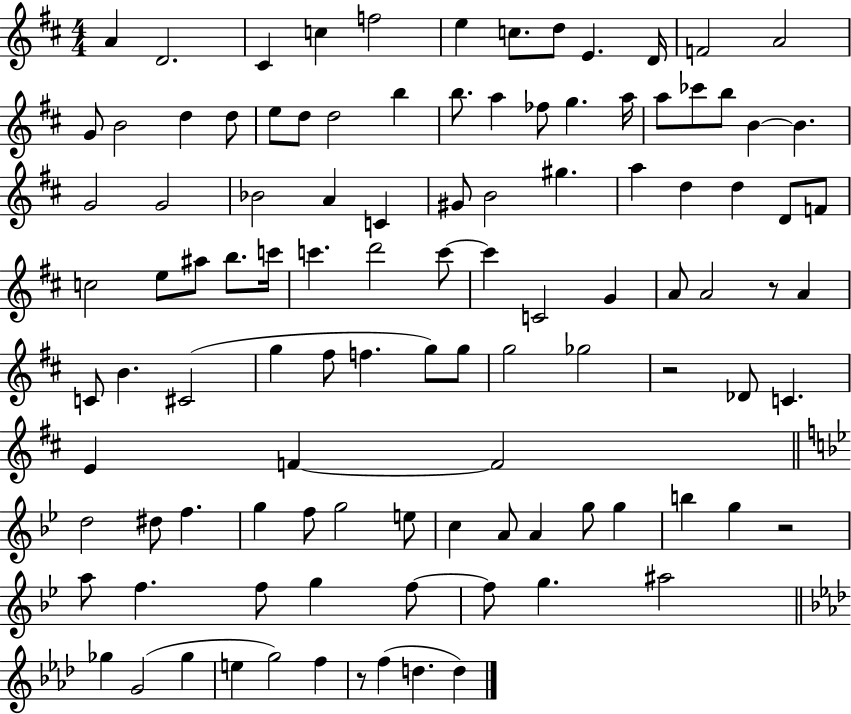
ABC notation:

X:1
T:
M:4/4
L:1/8
K:D
A2 D6 | C2 =c2 =f4 | e2 =c3/2 d E3 D/2 | =F4 A4 |
G B4 d2 d | e d d4 b2 | b3/2 a2 _f g3 a/2 | a _c' b B2- B3 |
G4 G4 | _B4 A2 =C2 | ^G B4 ^g3 | a2 d2 d2 D =F |
=c4 e ^a b3/2 =c'/2 | =c'3 d'4 =c'- | =c'2 =C4 G2 | A A4 z A2 |
=C B3 (^C4 | g2 f =f3 g) g | g4 _g4 | z4 _D =C3 |
E2 =F2- =F4 ||
K:Bb
d4 ^d f3 | g2 f g4 =e | c2 A A2 g g2 | =b2 g2 z4 |
a f3 f g2 f- | f g3 ^a4 ||
K:Fm
_g2 (=G4 _g2 | =e2 g4) f2 | z (f2 =d3 =d2) |]